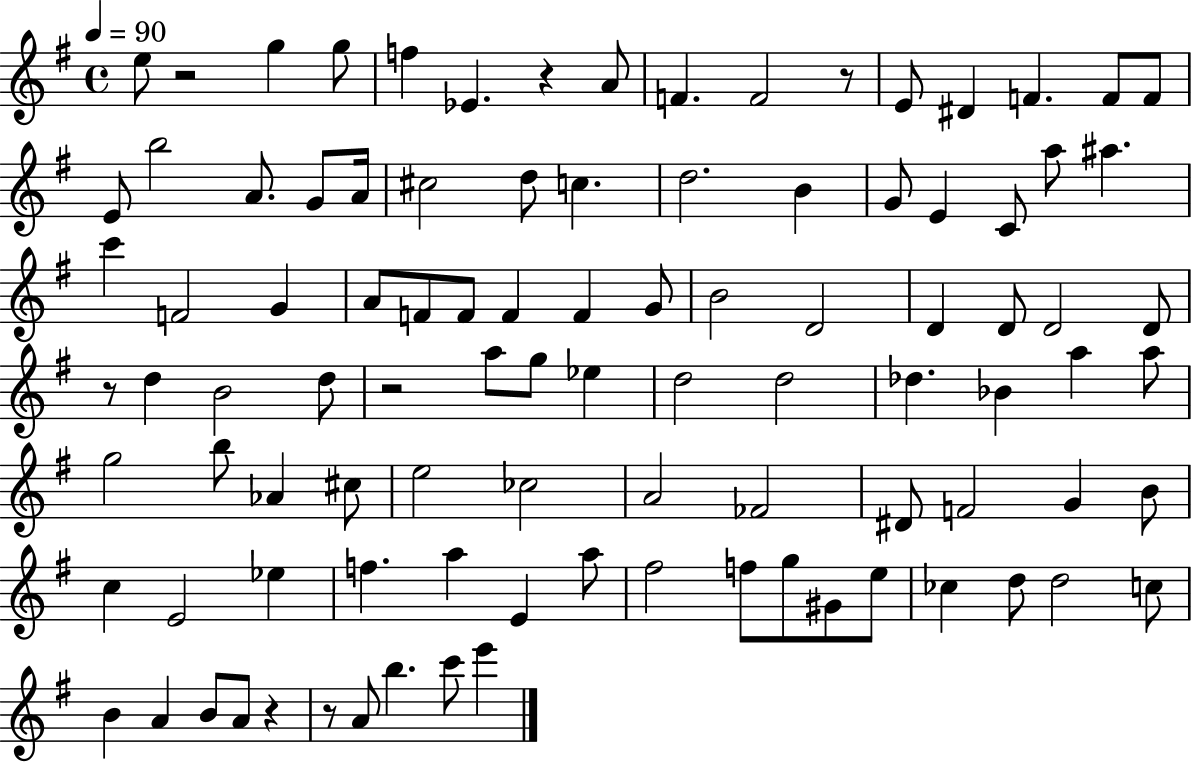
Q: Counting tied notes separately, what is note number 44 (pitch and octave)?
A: D5